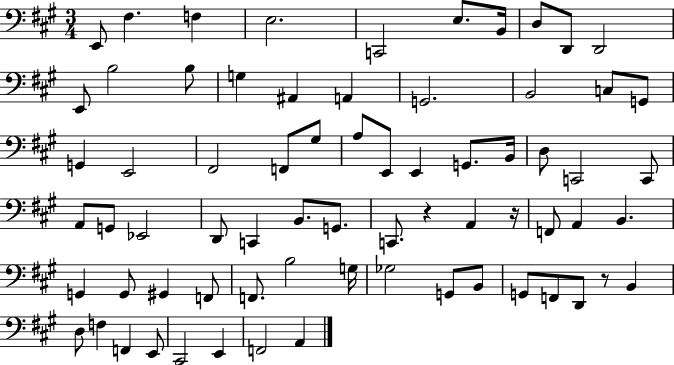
E2/e F#3/q. F3/q E3/h. C2/h E3/e. B2/s D3/e D2/e D2/h E2/e B3/h B3/e G3/q A#2/q A2/q G2/h. B2/h C3/e G2/e G2/q E2/h F#2/h F2/e G#3/e A3/e E2/e E2/q G2/e. B2/s D3/e C2/h C2/e A2/e G2/e Eb2/h D2/e C2/q B2/e. G2/e. C2/e. R/q A2/q R/s F2/e A2/q B2/q. G2/q G2/e G#2/q F2/e F2/e. B3/h G3/s Gb3/h G2/e B2/e G2/e F2/e D2/e R/e B2/q D3/e F3/q F2/q E2/e C#2/h E2/q F2/h A2/q